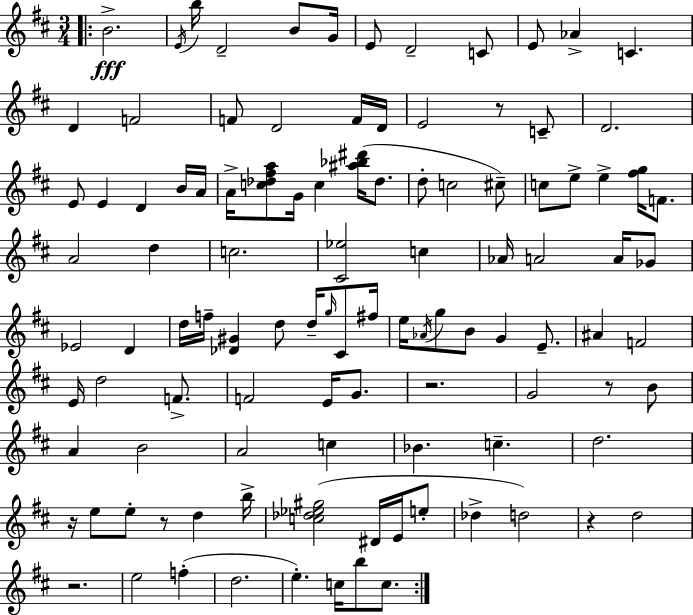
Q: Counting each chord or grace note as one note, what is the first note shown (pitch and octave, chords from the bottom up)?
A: B4